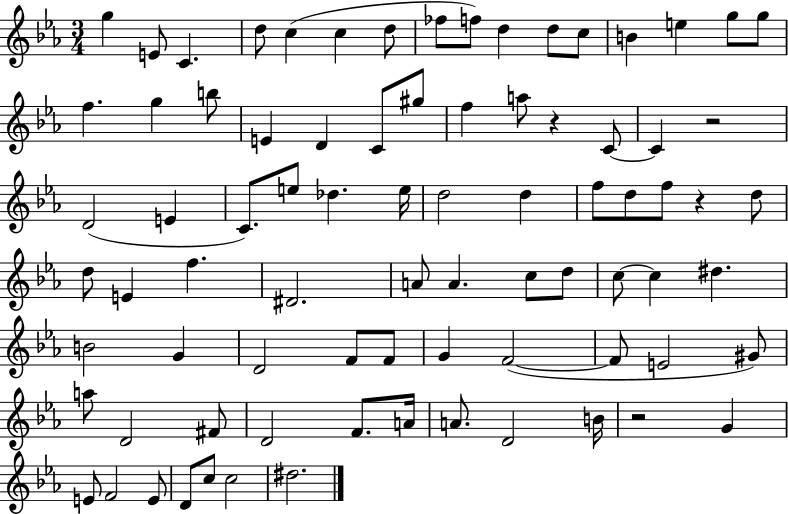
{
  \clef treble
  \numericTimeSignature
  \time 3/4
  \key ees \major
  g''4 e'8 c'4. | d''8 c''4( c''4 d''8 | fes''8 f''8) d''4 d''8 c''8 | b'4 e''4 g''8 g''8 | \break f''4. g''4 b''8 | e'4 d'4 c'8 gis''8 | f''4 a''8 r4 c'8~ | c'4 r2 | \break d'2( e'4 | c'8.) e''8 des''4. e''16 | d''2 d''4 | f''8 d''8 f''8 r4 d''8 | \break d''8 e'4 f''4. | dis'2. | a'8 a'4. c''8 d''8 | c''8~ c''4 dis''4. | \break b'2 g'4 | d'2 f'8 f'8 | g'4 f'2~( | f'8 e'2 gis'8) | \break a''8 d'2 fis'8 | d'2 f'8. a'16 | a'8. d'2 b'16 | r2 g'4 | \break e'8 f'2 e'8 | d'8 c''8 c''2 | dis''2. | \bar "|."
}